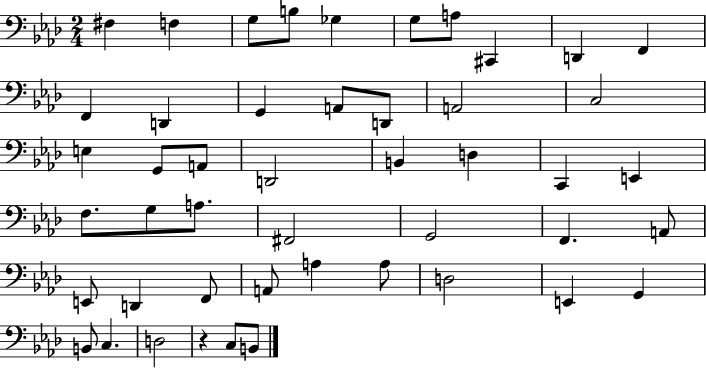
X:1
T:
M:2/4
L:1/8
K:Ab clef=bass
^F,2 =F,2 | G, =B, _G,2 | G, =A, ^C,,2 | =D,,2 F,,2 |
F,,2 =D,,2 | G,,2 =A,, =D,, | =A,,4 | C,4 |
=E,2 G,, =A,, | =D,,4 | =B,,2 =D,2 | C,,2 =E,,2 |
F,3/2 G, =A,3/2 | ^F,,4 | G,,4 | F,,3 =A,, |
=E,, =D,,2 F,, | =A,, =A,2 =A, | =D,4 | =E,,2 G,,2 |
=B,, C,3 | =D,4 | z2 C, =B,, |]